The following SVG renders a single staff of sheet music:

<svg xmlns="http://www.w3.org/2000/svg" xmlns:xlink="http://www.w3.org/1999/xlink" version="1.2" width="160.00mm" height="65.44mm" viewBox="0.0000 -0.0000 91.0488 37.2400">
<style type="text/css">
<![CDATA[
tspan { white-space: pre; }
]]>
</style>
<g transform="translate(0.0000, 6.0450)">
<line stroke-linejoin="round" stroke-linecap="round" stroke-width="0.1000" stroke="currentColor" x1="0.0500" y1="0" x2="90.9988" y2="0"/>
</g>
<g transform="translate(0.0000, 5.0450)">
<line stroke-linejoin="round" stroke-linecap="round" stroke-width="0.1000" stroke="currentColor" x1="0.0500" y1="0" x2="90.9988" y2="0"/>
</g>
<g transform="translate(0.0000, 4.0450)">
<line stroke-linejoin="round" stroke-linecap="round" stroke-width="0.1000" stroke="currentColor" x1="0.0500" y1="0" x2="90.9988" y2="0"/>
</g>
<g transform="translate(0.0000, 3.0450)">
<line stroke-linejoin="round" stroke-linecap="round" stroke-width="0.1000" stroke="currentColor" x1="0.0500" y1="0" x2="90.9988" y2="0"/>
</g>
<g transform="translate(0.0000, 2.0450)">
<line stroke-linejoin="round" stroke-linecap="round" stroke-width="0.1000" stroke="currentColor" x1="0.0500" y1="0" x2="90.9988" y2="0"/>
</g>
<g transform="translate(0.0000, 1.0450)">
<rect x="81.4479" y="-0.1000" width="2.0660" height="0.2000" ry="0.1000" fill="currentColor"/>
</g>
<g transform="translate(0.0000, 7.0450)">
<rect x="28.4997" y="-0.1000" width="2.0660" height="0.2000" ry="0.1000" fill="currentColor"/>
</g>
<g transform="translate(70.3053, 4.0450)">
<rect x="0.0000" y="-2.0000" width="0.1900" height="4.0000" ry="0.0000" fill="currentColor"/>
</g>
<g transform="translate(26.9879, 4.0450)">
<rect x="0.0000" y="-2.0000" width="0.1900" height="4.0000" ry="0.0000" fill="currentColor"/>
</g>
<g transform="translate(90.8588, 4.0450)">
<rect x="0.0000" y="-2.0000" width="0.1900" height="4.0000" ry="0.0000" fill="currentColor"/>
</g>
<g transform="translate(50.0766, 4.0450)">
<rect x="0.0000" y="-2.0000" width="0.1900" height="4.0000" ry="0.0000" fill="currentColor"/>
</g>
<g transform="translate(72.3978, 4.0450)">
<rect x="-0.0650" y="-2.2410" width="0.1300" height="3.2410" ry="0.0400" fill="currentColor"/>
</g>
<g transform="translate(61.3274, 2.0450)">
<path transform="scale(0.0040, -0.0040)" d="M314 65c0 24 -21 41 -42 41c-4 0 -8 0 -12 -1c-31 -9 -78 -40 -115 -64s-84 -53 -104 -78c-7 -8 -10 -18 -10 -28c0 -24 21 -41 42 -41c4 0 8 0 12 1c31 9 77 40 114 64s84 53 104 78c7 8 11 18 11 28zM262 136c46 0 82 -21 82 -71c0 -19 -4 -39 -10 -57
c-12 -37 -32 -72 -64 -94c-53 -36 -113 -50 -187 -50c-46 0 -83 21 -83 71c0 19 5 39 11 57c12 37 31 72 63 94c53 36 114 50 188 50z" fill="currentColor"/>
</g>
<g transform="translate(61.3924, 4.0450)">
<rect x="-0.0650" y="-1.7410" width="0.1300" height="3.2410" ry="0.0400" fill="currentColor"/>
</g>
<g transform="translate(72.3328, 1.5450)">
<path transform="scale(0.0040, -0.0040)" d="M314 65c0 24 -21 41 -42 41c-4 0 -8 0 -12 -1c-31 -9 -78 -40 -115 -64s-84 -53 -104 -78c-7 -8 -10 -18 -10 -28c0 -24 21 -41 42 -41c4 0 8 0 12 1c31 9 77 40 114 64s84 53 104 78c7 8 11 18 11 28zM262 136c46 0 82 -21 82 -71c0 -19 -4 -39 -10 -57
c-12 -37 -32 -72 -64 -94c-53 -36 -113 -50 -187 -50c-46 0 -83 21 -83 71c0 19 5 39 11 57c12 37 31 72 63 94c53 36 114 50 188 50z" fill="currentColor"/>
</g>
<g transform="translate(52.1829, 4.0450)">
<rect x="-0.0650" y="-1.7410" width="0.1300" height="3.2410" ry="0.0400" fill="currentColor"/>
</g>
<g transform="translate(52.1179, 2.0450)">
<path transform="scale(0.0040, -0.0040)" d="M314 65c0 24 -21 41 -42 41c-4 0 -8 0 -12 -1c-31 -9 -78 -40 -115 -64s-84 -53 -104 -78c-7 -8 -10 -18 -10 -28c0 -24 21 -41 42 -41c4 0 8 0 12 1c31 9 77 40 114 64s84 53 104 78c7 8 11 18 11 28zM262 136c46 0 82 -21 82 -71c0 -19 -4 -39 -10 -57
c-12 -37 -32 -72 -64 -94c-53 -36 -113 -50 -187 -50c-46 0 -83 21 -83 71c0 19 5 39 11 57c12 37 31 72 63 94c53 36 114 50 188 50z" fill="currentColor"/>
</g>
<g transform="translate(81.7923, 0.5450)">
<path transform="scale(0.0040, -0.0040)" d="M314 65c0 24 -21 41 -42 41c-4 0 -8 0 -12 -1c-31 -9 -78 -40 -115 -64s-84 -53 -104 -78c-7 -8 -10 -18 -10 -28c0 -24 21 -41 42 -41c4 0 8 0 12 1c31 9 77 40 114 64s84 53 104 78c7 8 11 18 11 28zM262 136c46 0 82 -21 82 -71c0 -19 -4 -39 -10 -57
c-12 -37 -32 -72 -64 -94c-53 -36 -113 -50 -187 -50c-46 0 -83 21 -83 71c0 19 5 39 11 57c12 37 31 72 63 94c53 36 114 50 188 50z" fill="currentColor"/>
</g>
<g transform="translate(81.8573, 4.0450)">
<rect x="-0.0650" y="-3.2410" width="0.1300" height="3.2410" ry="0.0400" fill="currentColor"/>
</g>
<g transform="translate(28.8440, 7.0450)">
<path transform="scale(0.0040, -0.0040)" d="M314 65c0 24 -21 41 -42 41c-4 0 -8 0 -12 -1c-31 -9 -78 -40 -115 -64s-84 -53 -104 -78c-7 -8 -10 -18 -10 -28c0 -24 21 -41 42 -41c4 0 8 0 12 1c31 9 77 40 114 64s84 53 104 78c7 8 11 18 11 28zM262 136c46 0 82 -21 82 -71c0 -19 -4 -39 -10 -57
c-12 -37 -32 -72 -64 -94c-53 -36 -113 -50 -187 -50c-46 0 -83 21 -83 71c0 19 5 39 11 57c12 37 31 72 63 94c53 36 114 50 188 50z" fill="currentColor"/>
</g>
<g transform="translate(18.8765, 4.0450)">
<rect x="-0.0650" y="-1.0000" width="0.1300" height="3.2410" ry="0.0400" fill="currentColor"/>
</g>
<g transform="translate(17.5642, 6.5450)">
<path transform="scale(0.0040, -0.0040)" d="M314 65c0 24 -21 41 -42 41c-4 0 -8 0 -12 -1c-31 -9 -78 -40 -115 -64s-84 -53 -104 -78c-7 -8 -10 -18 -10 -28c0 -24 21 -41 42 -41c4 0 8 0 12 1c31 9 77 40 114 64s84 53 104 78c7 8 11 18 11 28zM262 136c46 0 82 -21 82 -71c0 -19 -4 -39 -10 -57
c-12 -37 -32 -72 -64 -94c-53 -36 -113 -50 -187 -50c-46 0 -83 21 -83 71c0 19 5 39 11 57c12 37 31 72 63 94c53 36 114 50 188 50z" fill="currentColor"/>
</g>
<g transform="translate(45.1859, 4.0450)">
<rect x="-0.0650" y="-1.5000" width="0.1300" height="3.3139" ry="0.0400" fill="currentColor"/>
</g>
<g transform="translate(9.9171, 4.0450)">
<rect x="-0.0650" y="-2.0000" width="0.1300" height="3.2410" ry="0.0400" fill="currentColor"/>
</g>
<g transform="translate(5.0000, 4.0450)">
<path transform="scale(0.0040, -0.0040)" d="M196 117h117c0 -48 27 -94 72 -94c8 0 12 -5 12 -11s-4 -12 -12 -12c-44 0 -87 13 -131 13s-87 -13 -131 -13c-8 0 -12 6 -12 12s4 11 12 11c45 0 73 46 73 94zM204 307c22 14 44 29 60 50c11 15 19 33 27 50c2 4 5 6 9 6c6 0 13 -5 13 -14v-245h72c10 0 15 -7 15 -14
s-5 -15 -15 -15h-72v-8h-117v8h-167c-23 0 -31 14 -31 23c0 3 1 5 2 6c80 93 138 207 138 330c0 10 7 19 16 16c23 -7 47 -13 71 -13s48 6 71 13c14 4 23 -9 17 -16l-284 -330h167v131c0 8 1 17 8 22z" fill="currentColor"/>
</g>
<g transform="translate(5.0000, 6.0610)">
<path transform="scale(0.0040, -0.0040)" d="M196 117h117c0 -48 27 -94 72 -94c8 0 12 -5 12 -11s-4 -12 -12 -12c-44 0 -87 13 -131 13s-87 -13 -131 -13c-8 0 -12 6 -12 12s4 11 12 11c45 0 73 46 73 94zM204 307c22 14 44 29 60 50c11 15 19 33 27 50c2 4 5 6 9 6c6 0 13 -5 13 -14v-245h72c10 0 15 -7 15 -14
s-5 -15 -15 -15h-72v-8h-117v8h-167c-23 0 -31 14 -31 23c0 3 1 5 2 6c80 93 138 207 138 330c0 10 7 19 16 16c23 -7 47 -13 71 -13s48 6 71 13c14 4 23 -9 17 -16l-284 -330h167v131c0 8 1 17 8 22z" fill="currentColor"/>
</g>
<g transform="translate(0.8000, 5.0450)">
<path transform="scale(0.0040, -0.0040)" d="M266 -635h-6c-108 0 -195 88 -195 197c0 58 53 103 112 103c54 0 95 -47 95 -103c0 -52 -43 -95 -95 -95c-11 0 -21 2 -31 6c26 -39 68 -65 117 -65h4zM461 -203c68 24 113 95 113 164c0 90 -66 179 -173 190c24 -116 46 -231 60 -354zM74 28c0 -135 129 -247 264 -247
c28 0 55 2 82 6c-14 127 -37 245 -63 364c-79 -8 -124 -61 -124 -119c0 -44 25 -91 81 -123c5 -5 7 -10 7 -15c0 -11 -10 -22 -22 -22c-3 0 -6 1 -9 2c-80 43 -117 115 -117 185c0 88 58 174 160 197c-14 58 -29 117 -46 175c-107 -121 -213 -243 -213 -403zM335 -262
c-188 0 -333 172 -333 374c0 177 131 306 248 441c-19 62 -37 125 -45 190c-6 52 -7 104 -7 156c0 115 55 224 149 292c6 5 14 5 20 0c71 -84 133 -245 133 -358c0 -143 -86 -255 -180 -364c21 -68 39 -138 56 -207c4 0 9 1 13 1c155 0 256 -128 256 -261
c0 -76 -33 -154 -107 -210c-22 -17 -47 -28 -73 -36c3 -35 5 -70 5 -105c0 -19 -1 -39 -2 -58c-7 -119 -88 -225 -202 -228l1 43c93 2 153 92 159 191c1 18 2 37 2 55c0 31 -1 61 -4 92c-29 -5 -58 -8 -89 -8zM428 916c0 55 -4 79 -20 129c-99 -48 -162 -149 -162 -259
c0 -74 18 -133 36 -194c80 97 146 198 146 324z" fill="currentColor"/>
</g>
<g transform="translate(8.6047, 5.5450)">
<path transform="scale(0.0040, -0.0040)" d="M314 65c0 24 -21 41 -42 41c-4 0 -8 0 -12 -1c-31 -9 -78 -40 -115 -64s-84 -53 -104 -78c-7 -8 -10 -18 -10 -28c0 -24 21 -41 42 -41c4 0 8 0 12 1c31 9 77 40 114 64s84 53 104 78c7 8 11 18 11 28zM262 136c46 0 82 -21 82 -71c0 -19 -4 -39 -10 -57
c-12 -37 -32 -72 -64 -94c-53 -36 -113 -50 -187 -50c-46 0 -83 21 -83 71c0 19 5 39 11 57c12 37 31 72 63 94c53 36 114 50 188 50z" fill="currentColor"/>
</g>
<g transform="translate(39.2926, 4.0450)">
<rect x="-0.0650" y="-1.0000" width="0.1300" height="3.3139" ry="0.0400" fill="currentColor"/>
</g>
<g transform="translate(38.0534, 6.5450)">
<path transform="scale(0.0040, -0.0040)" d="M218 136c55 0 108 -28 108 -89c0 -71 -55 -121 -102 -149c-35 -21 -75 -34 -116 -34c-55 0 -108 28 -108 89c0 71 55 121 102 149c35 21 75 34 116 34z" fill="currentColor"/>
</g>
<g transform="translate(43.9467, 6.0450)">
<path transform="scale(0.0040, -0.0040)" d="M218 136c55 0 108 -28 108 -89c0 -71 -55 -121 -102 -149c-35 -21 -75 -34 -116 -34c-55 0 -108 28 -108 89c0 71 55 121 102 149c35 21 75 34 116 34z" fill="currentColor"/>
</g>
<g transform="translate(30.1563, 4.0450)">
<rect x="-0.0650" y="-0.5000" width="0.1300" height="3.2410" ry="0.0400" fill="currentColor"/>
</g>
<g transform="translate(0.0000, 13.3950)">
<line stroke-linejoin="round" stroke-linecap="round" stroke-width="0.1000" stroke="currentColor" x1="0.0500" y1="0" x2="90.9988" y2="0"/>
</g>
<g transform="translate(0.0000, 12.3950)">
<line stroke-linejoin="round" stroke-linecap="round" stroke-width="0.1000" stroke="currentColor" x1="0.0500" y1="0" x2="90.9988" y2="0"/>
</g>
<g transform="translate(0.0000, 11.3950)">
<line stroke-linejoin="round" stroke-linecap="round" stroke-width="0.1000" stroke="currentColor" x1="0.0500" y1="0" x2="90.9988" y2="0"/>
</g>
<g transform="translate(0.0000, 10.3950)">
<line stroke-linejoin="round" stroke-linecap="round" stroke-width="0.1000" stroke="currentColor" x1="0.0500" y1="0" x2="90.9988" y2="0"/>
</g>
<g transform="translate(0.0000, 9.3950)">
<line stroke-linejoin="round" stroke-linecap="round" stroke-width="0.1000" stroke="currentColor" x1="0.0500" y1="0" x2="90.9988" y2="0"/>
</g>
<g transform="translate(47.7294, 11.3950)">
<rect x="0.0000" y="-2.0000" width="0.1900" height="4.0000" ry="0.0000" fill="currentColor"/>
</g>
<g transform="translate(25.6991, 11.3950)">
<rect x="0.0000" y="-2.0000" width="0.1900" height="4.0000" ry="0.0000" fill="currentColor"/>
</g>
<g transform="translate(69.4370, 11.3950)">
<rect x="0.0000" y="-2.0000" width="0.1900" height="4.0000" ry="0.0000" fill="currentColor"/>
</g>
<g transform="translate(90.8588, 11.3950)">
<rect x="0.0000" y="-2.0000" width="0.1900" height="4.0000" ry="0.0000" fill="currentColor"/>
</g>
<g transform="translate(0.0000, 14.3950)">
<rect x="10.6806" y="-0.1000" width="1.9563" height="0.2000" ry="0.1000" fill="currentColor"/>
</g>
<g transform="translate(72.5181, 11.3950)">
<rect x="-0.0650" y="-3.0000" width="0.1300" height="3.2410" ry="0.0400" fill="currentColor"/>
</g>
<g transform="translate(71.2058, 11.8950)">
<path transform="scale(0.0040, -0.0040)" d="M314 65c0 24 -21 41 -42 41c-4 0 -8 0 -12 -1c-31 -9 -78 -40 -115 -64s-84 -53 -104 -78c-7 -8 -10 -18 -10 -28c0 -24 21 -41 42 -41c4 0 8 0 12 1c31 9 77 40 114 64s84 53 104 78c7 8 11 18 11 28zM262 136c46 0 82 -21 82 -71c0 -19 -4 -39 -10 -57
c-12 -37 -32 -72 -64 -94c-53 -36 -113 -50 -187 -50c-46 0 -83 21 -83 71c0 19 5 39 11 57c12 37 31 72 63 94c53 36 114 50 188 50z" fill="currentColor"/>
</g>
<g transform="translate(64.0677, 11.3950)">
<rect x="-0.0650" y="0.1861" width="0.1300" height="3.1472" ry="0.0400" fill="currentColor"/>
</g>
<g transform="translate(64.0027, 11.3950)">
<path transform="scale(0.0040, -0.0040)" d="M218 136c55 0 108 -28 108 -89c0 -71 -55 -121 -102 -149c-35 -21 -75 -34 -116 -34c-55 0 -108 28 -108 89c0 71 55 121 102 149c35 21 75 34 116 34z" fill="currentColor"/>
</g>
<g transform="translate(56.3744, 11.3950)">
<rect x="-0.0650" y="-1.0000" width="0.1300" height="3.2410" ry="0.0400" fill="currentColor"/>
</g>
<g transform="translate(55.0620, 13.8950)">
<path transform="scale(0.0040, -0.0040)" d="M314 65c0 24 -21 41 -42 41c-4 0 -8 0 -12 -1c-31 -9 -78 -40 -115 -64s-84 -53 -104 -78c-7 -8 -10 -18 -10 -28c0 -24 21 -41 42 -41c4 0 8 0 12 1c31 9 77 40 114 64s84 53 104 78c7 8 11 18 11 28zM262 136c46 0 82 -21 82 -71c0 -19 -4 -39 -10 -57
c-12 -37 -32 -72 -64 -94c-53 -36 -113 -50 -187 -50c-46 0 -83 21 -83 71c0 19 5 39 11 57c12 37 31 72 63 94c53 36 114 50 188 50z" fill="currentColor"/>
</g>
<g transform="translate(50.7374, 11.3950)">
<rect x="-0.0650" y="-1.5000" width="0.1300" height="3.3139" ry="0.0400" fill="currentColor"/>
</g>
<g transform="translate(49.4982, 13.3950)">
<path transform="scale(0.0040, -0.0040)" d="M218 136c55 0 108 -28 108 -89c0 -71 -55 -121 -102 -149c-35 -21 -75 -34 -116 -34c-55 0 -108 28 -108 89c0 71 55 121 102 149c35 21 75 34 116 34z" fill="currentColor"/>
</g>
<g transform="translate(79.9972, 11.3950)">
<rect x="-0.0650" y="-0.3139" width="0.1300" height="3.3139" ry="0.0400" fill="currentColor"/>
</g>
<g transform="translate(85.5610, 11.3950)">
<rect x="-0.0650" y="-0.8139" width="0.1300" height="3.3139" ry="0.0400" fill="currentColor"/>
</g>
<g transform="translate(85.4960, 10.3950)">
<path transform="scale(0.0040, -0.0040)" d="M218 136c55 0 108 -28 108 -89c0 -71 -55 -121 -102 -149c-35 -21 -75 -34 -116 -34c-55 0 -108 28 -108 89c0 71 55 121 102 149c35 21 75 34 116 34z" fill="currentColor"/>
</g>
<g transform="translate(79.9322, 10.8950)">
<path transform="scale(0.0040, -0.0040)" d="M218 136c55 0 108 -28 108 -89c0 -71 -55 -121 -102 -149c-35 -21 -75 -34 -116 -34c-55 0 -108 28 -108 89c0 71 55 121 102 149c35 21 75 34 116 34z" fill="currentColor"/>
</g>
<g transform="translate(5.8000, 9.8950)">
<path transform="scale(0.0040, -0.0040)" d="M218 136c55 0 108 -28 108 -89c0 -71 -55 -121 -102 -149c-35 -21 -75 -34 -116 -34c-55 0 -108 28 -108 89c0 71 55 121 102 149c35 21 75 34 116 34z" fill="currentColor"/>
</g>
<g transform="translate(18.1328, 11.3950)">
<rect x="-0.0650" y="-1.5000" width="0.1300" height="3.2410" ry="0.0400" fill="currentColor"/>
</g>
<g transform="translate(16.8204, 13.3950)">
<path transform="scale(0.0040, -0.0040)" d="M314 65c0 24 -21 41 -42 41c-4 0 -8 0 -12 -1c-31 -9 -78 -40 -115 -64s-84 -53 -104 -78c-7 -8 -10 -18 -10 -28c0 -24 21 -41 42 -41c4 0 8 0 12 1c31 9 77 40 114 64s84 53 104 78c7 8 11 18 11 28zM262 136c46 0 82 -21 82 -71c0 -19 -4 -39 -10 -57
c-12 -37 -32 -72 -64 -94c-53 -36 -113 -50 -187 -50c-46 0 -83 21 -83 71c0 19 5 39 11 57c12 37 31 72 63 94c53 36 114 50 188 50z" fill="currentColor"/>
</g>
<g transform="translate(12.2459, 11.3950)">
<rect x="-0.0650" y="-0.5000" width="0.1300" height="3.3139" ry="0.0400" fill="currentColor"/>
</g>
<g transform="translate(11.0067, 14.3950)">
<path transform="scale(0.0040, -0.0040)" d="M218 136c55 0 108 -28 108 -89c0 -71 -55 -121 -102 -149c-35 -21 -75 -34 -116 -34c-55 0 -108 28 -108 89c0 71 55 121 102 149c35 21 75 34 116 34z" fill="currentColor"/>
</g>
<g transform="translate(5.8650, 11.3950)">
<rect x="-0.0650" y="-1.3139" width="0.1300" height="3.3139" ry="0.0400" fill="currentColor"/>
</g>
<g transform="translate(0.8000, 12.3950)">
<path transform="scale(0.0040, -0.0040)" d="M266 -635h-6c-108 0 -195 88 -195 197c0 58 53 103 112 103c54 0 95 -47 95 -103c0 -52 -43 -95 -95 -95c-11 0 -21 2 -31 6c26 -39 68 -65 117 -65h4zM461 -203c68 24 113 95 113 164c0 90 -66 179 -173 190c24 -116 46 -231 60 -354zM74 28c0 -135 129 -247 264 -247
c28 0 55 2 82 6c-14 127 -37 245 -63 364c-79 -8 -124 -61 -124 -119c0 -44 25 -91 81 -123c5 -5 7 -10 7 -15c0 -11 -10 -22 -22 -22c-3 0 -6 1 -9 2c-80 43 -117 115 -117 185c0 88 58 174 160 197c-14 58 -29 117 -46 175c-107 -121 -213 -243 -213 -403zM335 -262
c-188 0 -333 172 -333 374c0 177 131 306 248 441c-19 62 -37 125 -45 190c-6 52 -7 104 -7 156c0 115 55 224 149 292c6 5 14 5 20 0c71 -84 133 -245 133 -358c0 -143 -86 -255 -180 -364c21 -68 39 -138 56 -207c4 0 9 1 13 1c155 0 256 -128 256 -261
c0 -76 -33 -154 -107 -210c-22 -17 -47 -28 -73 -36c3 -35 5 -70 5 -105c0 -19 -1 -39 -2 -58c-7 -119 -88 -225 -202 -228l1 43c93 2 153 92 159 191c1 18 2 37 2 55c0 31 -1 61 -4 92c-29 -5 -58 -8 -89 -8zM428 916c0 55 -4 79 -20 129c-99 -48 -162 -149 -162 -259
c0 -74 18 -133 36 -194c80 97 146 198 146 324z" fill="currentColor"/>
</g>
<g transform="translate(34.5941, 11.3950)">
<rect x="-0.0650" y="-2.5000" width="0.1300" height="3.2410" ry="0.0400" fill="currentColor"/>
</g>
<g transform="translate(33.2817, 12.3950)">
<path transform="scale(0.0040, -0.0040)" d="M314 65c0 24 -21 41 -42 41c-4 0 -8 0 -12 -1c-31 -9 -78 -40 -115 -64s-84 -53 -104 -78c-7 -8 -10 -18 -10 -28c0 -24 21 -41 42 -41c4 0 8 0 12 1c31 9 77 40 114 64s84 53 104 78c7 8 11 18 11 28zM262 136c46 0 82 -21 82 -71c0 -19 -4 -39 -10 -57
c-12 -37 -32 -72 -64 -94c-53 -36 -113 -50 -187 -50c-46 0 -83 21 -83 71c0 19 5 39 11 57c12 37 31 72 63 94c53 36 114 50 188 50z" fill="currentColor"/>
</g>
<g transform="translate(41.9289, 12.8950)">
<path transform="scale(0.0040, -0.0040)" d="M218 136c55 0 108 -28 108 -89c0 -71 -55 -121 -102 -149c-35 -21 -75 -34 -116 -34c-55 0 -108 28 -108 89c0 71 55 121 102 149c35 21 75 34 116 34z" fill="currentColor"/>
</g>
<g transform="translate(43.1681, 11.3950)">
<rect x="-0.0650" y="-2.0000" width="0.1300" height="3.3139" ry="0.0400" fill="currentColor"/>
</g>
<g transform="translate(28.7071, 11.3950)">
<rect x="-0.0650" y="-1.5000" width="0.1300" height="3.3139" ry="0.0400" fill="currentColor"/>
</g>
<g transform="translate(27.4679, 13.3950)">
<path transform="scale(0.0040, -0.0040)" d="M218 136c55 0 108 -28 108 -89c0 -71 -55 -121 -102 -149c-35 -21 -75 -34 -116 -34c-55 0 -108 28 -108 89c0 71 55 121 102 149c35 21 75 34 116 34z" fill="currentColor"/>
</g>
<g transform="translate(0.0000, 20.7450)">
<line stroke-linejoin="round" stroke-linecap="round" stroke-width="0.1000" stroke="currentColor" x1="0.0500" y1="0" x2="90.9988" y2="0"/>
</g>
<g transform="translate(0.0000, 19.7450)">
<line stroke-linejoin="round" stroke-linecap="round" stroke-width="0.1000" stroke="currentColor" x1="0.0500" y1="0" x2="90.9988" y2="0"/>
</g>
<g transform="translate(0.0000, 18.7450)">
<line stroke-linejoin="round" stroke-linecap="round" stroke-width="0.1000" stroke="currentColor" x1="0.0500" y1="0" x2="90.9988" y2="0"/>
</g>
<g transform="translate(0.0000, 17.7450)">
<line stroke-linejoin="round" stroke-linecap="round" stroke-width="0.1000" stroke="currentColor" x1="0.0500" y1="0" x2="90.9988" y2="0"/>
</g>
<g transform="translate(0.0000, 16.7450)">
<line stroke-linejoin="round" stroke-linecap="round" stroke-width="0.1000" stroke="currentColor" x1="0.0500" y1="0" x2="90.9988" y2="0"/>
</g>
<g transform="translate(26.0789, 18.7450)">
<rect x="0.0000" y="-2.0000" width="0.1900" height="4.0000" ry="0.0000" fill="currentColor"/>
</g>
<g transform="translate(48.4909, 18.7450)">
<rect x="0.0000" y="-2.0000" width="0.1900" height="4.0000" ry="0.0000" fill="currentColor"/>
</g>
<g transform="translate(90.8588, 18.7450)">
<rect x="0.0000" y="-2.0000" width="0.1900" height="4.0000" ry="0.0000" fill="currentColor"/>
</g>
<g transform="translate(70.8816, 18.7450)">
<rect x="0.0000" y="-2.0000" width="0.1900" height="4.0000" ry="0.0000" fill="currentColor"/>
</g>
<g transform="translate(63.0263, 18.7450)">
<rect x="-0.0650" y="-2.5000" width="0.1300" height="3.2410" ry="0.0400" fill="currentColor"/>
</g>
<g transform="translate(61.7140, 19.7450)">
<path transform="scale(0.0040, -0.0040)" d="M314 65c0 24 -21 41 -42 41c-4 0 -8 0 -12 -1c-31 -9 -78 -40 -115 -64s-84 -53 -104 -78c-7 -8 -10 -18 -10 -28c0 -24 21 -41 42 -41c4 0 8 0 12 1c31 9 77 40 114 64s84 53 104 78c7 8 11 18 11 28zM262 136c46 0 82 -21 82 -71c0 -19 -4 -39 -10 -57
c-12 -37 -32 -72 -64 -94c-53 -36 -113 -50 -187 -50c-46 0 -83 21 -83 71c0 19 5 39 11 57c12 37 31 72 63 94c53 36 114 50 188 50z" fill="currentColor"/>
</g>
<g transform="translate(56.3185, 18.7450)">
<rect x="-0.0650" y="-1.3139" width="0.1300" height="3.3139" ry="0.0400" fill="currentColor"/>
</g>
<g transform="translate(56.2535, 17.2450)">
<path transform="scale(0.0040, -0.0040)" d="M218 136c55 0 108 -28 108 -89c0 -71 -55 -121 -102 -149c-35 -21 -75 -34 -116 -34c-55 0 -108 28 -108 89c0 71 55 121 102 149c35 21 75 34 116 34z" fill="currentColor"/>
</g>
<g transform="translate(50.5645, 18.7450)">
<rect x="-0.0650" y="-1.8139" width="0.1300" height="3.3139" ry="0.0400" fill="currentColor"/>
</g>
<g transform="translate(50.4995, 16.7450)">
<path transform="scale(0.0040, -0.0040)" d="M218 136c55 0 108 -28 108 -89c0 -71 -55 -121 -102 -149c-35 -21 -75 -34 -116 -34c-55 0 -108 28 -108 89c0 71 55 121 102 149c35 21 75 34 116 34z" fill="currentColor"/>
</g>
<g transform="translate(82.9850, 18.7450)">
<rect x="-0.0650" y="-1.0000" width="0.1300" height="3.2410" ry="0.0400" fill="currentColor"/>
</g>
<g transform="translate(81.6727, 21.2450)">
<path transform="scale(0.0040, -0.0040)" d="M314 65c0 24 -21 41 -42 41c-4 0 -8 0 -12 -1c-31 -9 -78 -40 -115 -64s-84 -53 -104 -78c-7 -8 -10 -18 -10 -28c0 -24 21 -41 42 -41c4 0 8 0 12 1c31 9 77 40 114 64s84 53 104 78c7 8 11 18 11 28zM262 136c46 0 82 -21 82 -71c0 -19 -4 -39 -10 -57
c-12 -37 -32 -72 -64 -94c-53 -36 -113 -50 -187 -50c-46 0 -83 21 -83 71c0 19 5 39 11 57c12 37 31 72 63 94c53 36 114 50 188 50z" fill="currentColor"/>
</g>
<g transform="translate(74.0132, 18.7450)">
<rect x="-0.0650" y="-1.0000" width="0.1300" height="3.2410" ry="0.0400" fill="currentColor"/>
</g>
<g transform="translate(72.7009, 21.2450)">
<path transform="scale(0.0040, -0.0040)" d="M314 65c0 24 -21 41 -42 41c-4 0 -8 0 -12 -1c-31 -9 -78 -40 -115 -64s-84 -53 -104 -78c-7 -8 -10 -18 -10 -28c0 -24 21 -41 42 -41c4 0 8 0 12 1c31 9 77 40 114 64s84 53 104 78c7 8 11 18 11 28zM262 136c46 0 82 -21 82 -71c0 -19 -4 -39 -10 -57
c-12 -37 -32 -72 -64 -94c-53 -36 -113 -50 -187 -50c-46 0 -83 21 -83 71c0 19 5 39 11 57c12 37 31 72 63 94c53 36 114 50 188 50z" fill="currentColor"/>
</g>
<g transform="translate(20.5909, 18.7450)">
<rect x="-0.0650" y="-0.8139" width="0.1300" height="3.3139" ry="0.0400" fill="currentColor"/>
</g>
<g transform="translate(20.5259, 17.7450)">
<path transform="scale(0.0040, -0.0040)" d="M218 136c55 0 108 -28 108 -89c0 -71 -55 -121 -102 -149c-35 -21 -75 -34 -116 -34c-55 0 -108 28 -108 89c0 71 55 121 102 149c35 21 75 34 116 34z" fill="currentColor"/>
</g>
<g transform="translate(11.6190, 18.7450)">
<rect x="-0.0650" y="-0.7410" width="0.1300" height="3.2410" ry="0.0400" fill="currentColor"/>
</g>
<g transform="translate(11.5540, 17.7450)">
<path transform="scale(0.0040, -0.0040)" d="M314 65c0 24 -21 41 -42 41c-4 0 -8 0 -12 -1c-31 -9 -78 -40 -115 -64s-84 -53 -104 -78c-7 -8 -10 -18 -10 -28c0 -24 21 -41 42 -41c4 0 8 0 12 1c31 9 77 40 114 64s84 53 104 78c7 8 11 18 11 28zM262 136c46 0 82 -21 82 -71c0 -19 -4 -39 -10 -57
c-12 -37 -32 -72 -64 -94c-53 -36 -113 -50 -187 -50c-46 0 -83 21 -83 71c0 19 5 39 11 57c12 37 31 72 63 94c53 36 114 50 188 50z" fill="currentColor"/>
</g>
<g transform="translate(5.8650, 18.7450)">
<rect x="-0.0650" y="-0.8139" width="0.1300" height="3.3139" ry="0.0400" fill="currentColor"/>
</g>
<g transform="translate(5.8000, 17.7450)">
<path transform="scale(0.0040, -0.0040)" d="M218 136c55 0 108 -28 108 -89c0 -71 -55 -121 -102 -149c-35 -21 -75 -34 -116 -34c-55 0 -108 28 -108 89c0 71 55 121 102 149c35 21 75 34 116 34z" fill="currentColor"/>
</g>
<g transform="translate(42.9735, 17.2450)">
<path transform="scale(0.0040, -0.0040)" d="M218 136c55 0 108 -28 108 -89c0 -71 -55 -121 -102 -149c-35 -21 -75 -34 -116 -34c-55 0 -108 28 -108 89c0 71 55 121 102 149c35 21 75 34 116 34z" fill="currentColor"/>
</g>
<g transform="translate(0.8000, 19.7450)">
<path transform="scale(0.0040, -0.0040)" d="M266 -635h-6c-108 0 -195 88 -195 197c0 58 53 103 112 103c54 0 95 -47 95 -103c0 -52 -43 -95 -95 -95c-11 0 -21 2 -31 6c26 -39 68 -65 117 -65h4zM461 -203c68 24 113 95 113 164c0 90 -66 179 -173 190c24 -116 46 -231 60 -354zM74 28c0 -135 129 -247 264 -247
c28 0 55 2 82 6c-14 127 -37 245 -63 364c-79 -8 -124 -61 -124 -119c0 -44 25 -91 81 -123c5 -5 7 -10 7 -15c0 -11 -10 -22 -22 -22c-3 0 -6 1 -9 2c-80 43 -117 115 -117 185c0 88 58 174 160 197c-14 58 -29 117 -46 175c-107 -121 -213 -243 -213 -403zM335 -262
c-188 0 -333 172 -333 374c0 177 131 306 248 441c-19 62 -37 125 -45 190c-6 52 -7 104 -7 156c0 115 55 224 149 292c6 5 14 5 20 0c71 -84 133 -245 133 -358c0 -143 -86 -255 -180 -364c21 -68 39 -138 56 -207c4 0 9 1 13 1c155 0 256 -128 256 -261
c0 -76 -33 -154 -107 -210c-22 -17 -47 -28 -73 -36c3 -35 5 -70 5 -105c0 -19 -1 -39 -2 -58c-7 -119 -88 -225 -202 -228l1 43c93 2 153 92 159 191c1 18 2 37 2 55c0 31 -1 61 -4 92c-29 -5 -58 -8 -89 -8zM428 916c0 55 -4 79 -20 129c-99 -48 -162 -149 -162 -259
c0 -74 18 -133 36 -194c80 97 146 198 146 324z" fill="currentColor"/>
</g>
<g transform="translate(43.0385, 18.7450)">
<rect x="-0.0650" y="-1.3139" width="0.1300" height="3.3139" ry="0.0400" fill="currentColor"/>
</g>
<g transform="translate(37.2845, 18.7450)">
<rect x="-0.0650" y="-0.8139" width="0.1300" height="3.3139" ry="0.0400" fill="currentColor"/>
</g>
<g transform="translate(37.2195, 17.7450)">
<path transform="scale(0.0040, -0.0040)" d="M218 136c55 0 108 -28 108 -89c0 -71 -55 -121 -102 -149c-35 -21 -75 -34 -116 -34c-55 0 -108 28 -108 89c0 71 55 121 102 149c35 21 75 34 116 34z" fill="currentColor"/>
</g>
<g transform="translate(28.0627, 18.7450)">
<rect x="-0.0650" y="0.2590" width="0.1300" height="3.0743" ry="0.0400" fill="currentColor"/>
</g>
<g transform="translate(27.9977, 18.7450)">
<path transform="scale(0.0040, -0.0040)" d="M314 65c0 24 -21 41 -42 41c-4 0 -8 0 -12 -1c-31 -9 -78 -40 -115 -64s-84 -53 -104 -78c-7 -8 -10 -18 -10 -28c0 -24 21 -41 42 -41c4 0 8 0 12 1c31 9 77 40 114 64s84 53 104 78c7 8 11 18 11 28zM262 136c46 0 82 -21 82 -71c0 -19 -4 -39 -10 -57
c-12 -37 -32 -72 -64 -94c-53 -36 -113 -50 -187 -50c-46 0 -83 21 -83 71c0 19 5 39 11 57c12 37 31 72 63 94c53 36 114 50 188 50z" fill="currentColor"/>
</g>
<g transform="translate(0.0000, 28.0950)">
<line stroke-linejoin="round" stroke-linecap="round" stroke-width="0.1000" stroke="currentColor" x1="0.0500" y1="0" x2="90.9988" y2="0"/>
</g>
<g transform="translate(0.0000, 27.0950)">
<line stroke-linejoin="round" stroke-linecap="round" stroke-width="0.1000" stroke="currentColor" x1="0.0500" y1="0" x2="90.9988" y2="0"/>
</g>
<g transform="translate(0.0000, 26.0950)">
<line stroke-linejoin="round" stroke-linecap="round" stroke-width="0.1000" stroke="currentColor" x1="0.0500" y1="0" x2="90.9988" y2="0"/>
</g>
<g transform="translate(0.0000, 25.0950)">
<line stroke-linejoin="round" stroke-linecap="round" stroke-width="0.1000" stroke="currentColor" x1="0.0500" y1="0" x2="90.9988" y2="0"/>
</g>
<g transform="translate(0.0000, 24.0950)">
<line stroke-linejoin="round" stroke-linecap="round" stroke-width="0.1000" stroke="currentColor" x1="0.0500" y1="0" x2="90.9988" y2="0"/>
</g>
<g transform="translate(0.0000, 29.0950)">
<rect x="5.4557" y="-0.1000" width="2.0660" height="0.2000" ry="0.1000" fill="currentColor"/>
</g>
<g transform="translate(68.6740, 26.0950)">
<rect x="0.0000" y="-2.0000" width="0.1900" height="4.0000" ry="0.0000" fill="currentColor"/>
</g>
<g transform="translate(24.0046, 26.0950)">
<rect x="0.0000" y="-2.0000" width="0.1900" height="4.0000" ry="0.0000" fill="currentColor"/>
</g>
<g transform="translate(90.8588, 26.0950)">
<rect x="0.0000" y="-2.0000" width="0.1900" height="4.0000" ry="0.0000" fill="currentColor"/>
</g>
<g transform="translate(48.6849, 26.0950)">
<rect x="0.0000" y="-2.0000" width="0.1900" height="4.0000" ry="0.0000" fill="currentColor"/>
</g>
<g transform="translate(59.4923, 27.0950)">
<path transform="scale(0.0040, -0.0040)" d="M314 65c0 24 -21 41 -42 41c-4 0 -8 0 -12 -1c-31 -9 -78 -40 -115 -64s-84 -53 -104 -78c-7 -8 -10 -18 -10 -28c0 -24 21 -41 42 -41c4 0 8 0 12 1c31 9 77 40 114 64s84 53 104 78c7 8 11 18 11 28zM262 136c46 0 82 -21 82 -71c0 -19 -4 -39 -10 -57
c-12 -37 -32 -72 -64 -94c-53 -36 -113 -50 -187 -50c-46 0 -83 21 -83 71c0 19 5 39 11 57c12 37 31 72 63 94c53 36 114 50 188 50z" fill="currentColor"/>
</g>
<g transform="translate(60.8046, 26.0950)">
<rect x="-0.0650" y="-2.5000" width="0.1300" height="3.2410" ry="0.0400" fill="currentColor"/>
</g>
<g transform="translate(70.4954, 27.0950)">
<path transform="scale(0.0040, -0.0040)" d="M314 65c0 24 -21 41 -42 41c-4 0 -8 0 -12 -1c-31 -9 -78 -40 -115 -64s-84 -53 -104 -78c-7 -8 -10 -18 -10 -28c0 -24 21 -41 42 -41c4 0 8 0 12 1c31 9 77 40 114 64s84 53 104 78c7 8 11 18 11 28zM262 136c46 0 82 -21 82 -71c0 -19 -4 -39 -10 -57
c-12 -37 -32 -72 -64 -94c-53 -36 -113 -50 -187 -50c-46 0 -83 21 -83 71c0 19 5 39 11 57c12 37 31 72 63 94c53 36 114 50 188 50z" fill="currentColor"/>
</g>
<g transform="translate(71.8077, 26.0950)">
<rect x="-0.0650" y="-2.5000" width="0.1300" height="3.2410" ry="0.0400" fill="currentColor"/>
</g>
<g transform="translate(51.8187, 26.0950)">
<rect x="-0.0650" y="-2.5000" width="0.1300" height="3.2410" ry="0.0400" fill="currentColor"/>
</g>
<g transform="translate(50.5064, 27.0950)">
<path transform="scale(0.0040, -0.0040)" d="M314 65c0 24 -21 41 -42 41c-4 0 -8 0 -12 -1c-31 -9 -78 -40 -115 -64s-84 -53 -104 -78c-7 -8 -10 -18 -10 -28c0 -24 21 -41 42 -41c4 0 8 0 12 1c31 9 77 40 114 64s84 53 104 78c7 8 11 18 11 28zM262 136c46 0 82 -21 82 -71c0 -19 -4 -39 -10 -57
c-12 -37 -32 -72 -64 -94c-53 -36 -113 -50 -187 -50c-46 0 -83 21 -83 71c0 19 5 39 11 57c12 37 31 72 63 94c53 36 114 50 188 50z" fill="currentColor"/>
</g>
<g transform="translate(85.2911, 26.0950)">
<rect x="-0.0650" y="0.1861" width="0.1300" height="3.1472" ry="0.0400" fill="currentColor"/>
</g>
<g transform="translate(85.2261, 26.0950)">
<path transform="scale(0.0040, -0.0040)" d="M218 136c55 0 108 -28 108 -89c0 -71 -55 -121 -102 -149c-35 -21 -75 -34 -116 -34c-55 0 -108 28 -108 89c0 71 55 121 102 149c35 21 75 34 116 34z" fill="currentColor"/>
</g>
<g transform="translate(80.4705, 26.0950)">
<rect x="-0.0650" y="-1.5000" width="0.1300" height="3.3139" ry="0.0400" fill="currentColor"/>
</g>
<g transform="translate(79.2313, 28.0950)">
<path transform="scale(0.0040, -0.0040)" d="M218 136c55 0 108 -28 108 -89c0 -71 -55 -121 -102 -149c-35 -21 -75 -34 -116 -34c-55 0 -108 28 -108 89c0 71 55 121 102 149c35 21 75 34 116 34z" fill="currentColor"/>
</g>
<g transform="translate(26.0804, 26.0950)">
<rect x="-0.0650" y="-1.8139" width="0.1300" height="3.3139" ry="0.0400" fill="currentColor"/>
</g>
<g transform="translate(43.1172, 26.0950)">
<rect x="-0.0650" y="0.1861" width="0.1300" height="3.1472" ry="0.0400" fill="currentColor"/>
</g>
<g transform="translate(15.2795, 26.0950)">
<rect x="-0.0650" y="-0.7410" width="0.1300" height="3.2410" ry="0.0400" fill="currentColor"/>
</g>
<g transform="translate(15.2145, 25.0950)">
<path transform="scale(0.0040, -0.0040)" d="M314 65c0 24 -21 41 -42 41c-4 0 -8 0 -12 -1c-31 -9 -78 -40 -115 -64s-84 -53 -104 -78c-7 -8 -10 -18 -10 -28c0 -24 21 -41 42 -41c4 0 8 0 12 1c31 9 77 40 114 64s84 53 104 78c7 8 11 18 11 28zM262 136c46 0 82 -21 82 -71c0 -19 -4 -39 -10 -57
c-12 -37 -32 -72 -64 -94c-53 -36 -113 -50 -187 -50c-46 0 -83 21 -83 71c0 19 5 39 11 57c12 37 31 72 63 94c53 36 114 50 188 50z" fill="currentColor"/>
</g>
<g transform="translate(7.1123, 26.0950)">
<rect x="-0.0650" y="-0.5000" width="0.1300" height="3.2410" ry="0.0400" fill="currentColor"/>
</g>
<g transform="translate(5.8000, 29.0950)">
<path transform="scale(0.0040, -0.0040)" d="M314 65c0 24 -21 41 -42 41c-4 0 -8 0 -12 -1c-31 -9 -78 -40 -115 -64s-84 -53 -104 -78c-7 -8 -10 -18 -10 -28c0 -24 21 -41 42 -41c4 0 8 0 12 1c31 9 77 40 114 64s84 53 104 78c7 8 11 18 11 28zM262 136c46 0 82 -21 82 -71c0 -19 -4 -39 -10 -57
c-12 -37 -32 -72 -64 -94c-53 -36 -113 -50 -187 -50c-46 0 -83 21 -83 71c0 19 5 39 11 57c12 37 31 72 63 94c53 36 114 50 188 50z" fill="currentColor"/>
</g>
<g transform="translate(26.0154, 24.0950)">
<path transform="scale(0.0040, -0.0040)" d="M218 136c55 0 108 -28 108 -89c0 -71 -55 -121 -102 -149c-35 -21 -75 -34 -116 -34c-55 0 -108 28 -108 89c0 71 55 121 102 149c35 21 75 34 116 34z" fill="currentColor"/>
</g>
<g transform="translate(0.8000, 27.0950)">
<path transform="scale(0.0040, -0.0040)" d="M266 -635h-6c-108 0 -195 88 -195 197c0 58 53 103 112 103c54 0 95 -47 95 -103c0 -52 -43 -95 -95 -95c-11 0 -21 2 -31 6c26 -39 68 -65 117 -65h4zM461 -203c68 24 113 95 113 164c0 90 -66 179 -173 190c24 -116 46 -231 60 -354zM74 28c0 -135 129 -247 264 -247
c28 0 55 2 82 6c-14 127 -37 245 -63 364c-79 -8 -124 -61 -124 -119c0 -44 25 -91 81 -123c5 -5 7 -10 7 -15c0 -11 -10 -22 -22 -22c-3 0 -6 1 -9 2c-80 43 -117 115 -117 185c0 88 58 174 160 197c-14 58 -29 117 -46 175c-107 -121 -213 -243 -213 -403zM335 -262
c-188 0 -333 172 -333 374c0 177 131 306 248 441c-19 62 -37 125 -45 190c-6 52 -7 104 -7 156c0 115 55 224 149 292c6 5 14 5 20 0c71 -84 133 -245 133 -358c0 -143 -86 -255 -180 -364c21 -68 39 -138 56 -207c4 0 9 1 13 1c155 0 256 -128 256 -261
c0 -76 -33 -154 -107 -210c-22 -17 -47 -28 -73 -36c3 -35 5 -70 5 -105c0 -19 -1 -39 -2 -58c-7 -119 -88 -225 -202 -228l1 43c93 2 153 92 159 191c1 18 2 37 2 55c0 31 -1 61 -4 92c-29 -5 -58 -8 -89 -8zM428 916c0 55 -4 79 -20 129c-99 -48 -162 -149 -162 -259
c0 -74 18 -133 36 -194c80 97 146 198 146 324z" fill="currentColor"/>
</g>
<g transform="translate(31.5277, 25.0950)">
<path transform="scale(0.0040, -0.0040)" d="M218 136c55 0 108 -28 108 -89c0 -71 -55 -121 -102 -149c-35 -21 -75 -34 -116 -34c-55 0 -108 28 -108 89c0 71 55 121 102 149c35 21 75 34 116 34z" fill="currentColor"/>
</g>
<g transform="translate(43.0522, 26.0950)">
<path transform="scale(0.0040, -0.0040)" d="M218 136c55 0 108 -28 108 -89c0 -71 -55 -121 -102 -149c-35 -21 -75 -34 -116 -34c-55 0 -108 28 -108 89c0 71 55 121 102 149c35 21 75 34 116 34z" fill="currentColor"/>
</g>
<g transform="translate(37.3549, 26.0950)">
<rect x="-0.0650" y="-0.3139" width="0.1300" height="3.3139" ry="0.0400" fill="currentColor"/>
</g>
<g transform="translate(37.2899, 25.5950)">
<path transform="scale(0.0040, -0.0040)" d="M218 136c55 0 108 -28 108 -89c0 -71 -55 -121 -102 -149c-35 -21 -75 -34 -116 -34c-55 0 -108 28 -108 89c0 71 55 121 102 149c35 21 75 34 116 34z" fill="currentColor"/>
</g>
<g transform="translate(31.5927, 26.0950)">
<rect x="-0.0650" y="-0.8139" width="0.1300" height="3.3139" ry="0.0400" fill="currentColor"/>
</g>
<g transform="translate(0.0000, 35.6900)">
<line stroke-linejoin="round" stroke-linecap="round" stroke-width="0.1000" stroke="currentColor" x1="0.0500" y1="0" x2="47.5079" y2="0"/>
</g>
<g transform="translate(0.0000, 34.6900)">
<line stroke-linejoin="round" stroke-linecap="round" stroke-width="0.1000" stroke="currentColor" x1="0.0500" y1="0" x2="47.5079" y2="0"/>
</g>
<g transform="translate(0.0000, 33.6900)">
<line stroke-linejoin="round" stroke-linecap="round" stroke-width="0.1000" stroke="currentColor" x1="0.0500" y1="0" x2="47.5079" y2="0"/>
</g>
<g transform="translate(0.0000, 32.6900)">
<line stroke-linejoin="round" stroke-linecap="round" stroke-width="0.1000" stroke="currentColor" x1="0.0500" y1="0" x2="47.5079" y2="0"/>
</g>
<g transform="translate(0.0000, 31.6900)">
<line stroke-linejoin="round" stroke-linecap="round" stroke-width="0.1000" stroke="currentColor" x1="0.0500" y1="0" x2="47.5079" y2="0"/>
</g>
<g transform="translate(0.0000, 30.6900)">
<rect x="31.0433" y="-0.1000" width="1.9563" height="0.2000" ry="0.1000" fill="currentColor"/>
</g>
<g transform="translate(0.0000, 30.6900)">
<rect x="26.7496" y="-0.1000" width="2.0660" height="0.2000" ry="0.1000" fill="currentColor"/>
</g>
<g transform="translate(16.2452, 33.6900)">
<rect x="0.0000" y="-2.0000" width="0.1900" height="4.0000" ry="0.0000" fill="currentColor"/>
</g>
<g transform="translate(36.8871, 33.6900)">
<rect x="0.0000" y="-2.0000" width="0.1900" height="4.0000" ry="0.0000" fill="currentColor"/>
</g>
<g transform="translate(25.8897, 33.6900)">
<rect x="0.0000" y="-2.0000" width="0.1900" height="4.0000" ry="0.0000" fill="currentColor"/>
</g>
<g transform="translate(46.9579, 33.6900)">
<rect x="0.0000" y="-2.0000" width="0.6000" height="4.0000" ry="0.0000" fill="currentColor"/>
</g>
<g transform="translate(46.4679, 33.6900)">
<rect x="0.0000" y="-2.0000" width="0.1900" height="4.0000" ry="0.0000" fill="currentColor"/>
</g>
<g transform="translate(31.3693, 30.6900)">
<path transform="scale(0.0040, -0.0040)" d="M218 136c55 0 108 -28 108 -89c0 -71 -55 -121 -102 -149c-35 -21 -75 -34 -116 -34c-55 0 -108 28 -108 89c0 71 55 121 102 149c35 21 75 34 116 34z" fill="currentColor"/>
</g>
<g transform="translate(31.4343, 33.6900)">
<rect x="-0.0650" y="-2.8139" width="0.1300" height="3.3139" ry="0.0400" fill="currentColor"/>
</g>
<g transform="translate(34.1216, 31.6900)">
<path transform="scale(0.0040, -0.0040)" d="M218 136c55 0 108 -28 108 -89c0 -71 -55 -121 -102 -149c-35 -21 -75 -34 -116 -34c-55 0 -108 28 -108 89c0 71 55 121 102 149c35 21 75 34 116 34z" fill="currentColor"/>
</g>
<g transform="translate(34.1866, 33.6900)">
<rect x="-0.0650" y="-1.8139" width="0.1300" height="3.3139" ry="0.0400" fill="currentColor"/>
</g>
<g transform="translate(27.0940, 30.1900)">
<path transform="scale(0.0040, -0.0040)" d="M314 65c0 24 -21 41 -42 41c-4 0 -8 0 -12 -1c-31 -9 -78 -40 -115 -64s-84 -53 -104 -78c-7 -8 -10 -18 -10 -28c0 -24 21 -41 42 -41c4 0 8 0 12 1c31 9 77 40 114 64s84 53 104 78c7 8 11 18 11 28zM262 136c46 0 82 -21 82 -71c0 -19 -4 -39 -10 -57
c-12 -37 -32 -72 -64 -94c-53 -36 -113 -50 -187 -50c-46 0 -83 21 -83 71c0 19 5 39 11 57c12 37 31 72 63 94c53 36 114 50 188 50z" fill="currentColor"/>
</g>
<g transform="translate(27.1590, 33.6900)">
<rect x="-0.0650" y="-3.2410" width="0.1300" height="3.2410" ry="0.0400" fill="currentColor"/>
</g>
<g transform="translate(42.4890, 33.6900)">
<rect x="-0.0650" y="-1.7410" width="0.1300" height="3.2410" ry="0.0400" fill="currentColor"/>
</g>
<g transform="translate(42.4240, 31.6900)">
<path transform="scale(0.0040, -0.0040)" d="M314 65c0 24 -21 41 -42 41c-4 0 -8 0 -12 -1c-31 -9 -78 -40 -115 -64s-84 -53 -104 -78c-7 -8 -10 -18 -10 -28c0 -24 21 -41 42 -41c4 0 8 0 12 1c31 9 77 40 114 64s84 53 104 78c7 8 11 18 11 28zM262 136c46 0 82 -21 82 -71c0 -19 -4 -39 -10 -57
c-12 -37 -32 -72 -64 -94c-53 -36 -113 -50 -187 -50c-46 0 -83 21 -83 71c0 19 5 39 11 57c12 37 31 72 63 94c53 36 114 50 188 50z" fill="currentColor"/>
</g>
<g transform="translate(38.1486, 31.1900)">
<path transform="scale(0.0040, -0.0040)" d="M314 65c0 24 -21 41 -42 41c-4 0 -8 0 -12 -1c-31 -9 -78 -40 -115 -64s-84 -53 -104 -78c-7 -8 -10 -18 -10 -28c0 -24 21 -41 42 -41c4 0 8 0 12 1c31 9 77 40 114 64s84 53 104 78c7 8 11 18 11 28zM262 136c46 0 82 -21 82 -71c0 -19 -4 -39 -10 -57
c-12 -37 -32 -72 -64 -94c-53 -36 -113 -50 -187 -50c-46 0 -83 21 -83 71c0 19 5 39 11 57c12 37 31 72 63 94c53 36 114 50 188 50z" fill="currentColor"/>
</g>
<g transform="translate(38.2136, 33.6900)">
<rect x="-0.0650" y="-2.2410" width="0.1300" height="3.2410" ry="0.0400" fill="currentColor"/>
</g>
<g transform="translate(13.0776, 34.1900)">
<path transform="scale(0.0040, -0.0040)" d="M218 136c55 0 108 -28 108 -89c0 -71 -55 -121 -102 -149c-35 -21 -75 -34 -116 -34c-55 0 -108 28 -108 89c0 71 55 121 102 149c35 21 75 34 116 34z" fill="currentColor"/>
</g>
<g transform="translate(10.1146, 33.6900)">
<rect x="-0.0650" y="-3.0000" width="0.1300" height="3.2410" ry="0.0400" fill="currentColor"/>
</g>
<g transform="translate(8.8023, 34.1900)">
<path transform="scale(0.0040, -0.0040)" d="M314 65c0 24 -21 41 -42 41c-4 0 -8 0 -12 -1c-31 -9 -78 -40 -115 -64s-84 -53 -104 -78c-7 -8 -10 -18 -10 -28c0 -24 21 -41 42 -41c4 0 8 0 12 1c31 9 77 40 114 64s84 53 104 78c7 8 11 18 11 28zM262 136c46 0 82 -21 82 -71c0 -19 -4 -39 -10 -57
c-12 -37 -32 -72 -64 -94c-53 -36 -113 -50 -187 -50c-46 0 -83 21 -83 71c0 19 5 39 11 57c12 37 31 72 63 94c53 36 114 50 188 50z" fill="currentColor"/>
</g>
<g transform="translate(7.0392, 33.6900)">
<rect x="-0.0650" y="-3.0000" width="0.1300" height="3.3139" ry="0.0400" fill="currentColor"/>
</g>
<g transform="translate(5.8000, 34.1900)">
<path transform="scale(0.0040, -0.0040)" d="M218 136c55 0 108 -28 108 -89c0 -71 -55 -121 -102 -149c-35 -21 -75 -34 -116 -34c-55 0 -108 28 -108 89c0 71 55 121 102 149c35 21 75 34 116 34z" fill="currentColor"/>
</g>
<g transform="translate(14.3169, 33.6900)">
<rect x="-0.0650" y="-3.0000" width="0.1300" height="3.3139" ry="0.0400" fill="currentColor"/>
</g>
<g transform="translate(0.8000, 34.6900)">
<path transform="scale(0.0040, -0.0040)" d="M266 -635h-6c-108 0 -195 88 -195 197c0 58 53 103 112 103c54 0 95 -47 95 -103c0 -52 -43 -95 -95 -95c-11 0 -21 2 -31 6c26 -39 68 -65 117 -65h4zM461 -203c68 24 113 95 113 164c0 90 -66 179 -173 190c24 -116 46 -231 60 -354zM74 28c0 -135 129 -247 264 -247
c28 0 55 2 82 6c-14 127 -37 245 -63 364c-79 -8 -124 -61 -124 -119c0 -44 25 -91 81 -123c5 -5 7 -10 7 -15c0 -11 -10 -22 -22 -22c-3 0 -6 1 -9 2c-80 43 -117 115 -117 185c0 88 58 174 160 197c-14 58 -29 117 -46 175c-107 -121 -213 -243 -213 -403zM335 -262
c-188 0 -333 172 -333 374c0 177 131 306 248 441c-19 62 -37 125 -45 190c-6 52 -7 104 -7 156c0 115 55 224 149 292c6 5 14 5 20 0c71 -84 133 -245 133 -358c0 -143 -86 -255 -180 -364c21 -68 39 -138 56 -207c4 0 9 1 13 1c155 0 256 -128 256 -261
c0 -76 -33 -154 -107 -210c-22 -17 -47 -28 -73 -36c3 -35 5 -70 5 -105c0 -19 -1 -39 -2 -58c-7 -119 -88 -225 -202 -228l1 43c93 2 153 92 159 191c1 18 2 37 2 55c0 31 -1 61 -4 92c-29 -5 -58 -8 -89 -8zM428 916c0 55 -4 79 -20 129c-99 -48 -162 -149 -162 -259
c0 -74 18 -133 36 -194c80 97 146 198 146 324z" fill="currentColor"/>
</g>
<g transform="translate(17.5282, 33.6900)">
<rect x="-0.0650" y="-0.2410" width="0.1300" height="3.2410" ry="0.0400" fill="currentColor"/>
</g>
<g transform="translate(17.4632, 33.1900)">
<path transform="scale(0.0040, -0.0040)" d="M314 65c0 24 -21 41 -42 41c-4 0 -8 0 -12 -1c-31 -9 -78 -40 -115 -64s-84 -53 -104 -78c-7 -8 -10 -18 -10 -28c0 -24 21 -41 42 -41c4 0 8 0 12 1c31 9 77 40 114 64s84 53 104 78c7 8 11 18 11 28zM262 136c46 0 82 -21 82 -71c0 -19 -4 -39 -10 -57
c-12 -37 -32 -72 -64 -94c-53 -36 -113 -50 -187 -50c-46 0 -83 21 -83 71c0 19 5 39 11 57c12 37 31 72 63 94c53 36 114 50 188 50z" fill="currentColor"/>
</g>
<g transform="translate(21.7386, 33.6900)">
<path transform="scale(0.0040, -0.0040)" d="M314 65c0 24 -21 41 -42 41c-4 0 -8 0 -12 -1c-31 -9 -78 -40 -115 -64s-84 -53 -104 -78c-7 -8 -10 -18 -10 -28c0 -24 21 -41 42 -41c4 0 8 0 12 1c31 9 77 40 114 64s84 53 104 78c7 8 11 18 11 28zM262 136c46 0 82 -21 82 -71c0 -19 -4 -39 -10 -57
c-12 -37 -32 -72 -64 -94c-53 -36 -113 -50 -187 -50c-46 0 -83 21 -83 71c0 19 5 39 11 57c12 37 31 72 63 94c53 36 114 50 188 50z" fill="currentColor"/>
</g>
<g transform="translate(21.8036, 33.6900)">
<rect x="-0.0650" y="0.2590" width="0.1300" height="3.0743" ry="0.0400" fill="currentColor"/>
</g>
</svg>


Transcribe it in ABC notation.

X:1
T:
M:4/4
L:1/8
K:C
F4 D4 | C4 D2 E2 | f4 f4 | g4 b4 |
e2 C2 E4 | E2 G4 F2 | E2 D4 B2 | A4 c2 d2 |
d2 d4 d2 | B4 d2 e2 | f2 e2 G4 | D4 D4 |
C4 d4 | f2 d2 c2 B2 | G4 G4 | G4 E2 B2 |
A2 A4 A2 | c4 B4 | b4 a2 f2 | g4 f4 |]